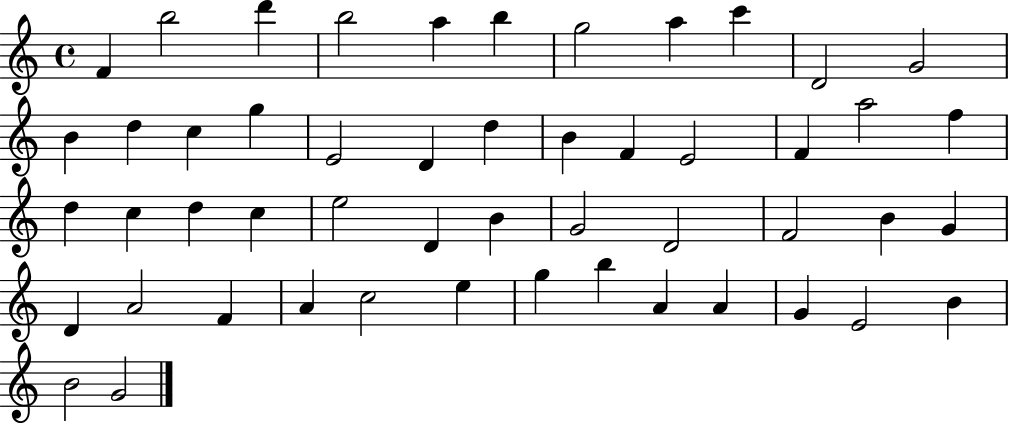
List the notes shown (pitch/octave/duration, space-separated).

F4/q B5/h D6/q B5/h A5/q B5/q G5/h A5/q C6/q D4/h G4/h B4/q D5/q C5/q G5/q E4/h D4/q D5/q B4/q F4/q E4/h F4/q A5/h F5/q D5/q C5/q D5/q C5/q E5/h D4/q B4/q G4/h D4/h F4/h B4/q G4/q D4/q A4/h F4/q A4/q C5/h E5/q G5/q B5/q A4/q A4/q G4/q E4/h B4/q B4/h G4/h